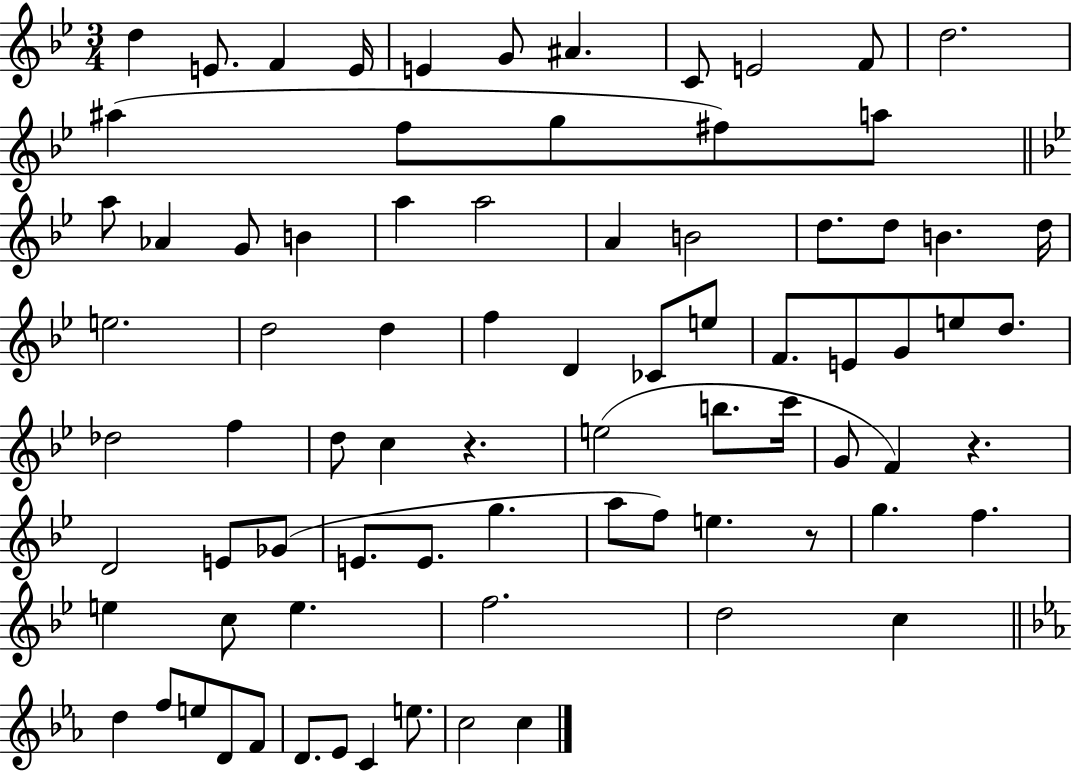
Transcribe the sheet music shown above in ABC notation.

X:1
T:
M:3/4
L:1/8
K:Bb
d2 =E3/2 F2 =E/2 | =E2 G ^A3 | C =E4 F | d6 |
(^a2 f g ^f) =a ||
K:Bb
a _A2 G =B2 | a2 a4 | A2 =B4 | d3/2 d =B3 d/2 |
=e6 | d4 d2 | f2 D2 _C =e | F3/2 =E G =e d3/2 |
_d4 f2 | d c2 z3 | (=e4 =b3/2 c'/2 | G F2) z3 |
D4 =E (_G | =E3/2 =E3/2 g3 | a f) =e3 z | g3 f3 |
=e2 c =e3 | f6 | d4 c2 ||
K:Cm
d2 f =e D F | D3/2 E C2 =e3/2 | c4 c2 |]